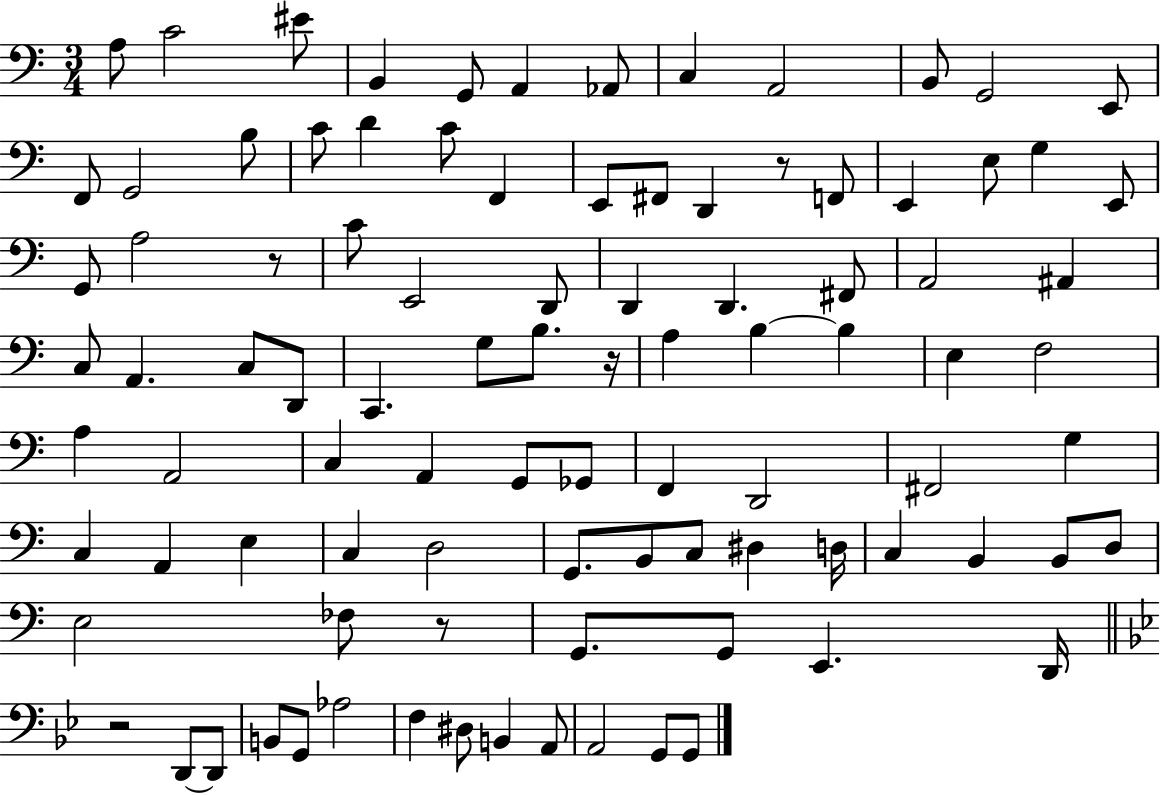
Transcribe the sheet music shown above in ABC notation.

X:1
T:
M:3/4
L:1/8
K:C clef=bass
A, C4 ^E | B,,2 G,, A,,2 _A,, | C,2 A,,4 | B,, G,,4 E,, |
F,, G,,4 B, | C D2 C F,,2 | E,, ^F,, D,,2 z =F,, | E,,2 E, G,2 E,, |
G,, A,4 z | C E,,4 D,, | D,,2 D,,3 ^F,, | A,,4 ^A,,2 |
C, A,,3 C, D,, | C,,3 G, B,3/2 z/2 | A,2 B,2- B,2 | E,2 F,4 |
A,2 A,,4 | C,2 A,,2 G,, _G,, | F,,2 D,,4 | ^F,,4 G,2 |
C,2 A,,2 E,2 | C,2 D,4 | G,,3/2 B,, C, ^D,2 =D,/2 | C,2 B,,2 B,, D, |
E,4 _F, z | G,,3/2 G,, E,,3 D,,/2 ||
K:Bb clef=bass
z4 D,,- D,, | =B,, G,, _A,4 | F,2 ^D, =B,,2 A,, | A,,4 G,, G,, |]